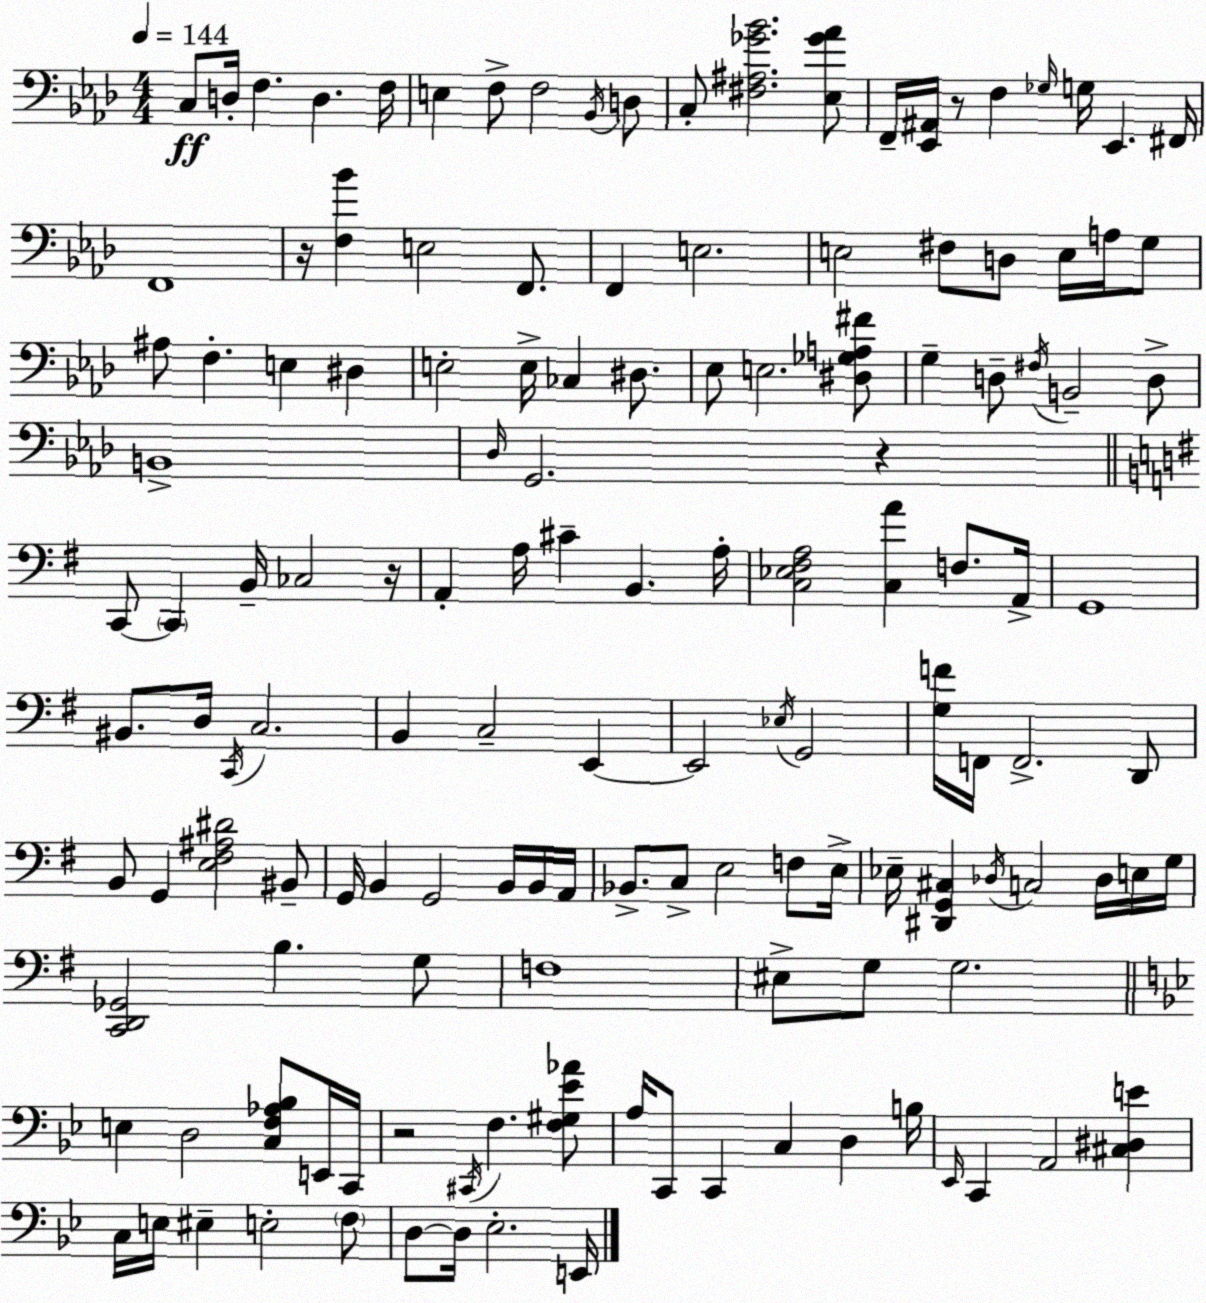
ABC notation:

X:1
T:
M:4/4
L:1/8
Q:1/4=144
K:Ab clef=bass
!ff!C, .=D,/2 F,3 =D,3 F,/2 | =E,2 !accent!F, F,4 {/B,,/2} =D, | .C, [^F,^A,_GB]6 [E,_G_A] | !tenuto!F,,/2 [E,,^A,,]/2 z F,2 {_G,/2} =G,/2 E,,3 ^F,,/2 |
F,,8 | z/2 [F,B]2 =E,4 F,,3/2 | F,,2 =E,6 | =E,4 ^F, =D, =E,/2 =A,/2 G, |
^A, .F,3 =E,2 ^D,2 | .=E,4 !accent!=E,/2 _C,2 ^D,3/2 | E, =E,6 [^D,_G,=A,^F] | !tenuto!G,2 !tenuto!=D, {/^F,/2} !tenuto!=B,,4 !accent!=D, |
!accent!=B,,8 | {D,/2} G,,6 z2 ||
K:G clef=bass
C,,- C,,2 !tenuto!B,,/2 _C,4 z/2 | .A,,2 A,/2 !tenuto!^C2 B,,3 .A,/2 | [C,_E,F,A,]4 [C,A]2 =F,3/2 !accent!A,,/2 | G,,8 |
^B,,3/2 D,/2 {/C,,/2} C,6 | B,,2 !tenuto!C,4 E,,2- | E,,4 {/_E,/2} G,,4 | [G,=F]/2 =F,,/2 !accent!=F,,6 D,, |
B,, G,,2 [E,F,^A,^D]4 !tenuto!^B,, | G,,/2 B,,2 G,,4 B,,/2 B,,/2 A,,/2 | !accent!_B,,3/2 !accent!C, E,4 =F, !accent!E,/2 | !tenuto!_E,/2 [^D,,G,,^C,]2 {/_D,/2} =C,4 _D,/2 =E,/2 G,/2 |
[C,,D,,_G,,]4 B,3 =G, | =F,8 | !accent!^E, G, G,6 ||
K:Gm clef=bass
=E,2 D,4 [C,F,_A,B,] =E,,/2 C,,/2 | z4 {/^C,,/2} F,3 [F,^G,E_A] | A,/2 C,, C,,2 C,2 D,2 =B,/2 | {E,,/2} C,,2 A,,4 [^C,^D,=E]2 |
C,/2 =E,/2 !tenuto!^E,2 .=E,4 F, | D,- D,/2 .E,6 =E,,/2 |]